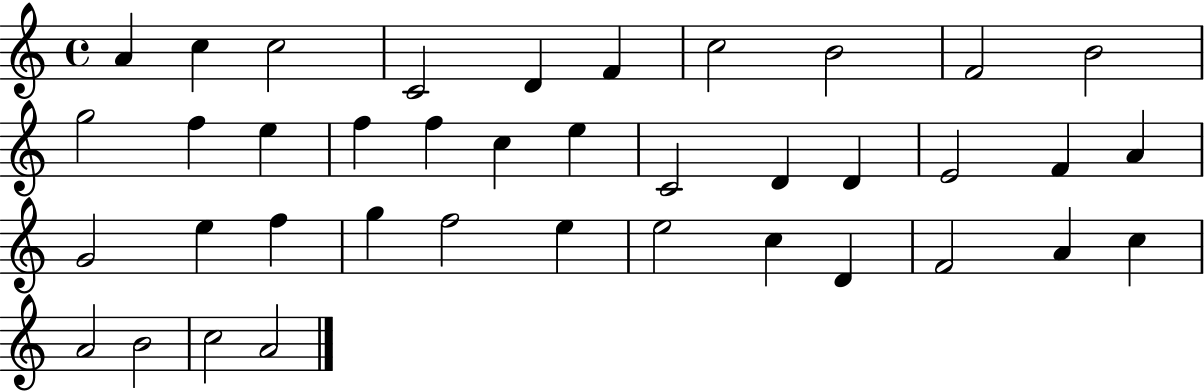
A4/q C5/q C5/h C4/h D4/q F4/q C5/h B4/h F4/h B4/h G5/h F5/q E5/q F5/q F5/q C5/q E5/q C4/h D4/q D4/q E4/h F4/q A4/q G4/h E5/q F5/q G5/q F5/h E5/q E5/h C5/q D4/q F4/h A4/q C5/q A4/h B4/h C5/h A4/h